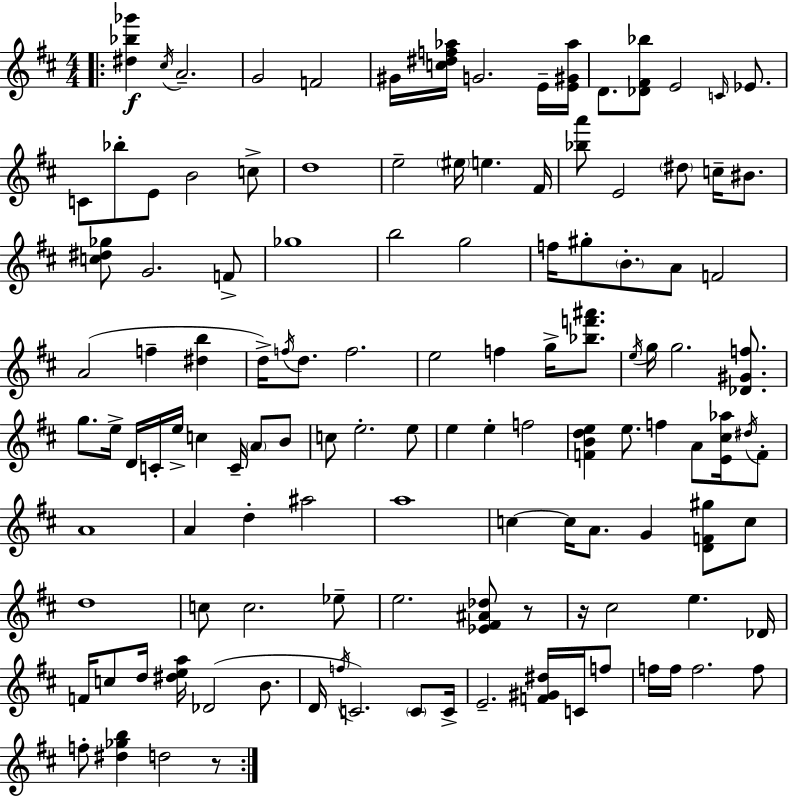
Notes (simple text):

[D#5,Bb5,Gb6]/q {C#5/s} A4/h. G4/h F4/h G#4/s [C5,D#5,F5,Ab5]/s G4/h. E4/s [E4,G#4,Ab5]/s D4/e. [Db4,F#4,Bb5]/e E4/h {C4/s} Eb4/e. C4/e Bb5/e E4/e B4/h C5/e D5/w E5/h E#5/s E5/q. F#4/s [Bb5,A6]/e E4/h D#5/e C5/s B#4/e. [C5,D#5,Gb5]/e G4/h. F4/e Gb5/w B5/h G5/h F5/s G#5/e B4/e. A4/e F4/h A4/h F5/q [D#5,B5]/q D5/s {F5/s} D5/e. F5/h. E5/h F5/q G5/s [Bb5,F6,A#6]/e. {E5/s} G5/s G5/h. [Db4,G#4,F5]/e. G5/e. E5/s D4/s C4/s E5/s C5/q C4/s A4/e B4/e C5/e E5/h. E5/e E5/q E5/q F5/h [F4,B4,D5,E5]/q E5/e. F5/q A4/e [E4,C#5,Ab5]/s {D#5/s} F4/e A4/w A4/q D5/q A#5/h A5/w C5/q C5/s A4/e. G4/q [D4,F4,G#5]/e C5/e D5/w C5/e C5/h. Eb5/e E5/h. [Eb4,F#4,A#4,Db5]/e R/e R/s C#5/h E5/q. Db4/s F4/s C5/e D5/s [D#5,E5,A5]/s Db4/h B4/e. D4/s {F5/s} C4/h. C4/e C4/s E4/h. [F4,G#4,D#5]/s C4/s F5/e F5/s F5/s F5/h. F5/e F5/e [D#5,Gb5,B5]/q D5/h R/e